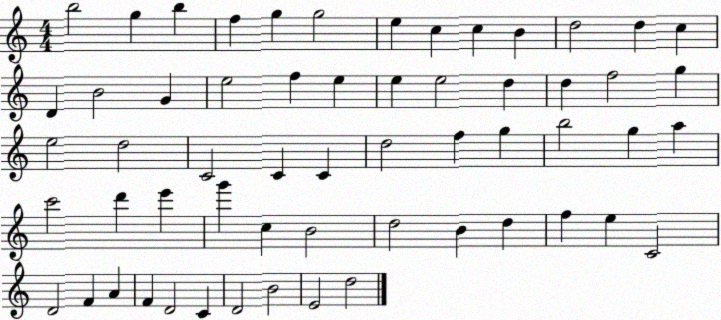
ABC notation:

X:1
T:
M:4/4
L:1/8
K:C
b4 g2 b2 | f2 g2 g4 | e2 c2 c2 B2 | d4 d2 c2 |
D2 B4 G2 | e4 f2 e2 | e2 e4 d2 | d2 f4 g2 |
e4 d4 | C4 C2 C2 | d4 f2 g2 | b4 g2 a2 |
c'4 d'2 e'2 | g'2 c2 B4 | d4 B2 d2 | f2 e2 C4 |
D4 F2 A2 | F2 D4 C2 | D4 B4 | E4 d4 |]